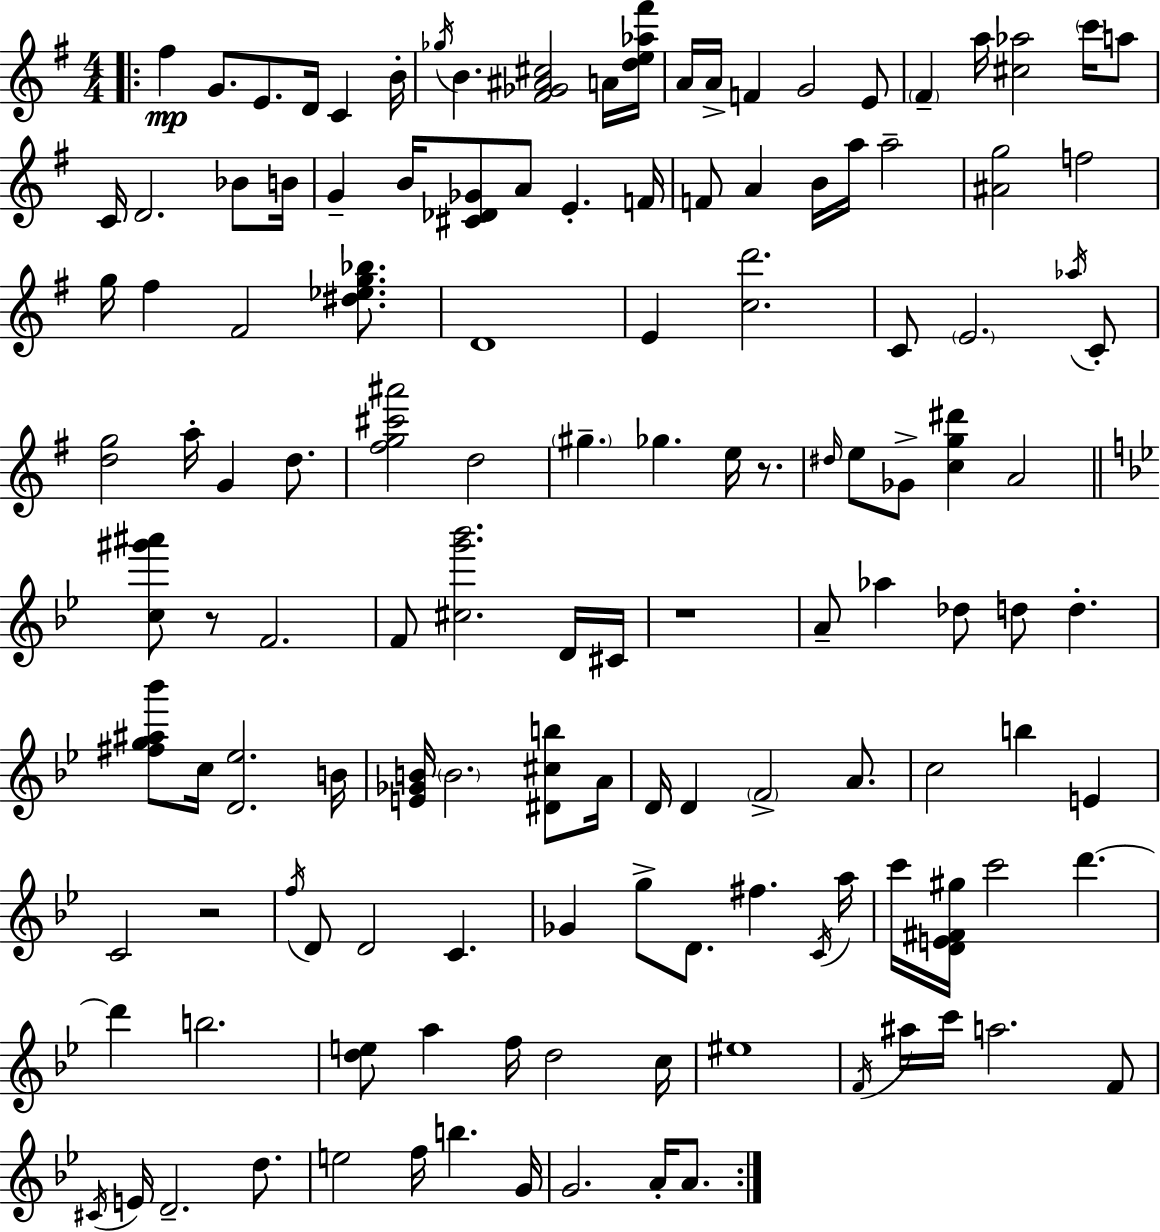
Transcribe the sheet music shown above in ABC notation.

X:1
T:
M:4/4
L:1/8
K:Em
|: !mp!f2 G3/2 E3/2 D/2 C2 .B/2 | {/_g/2} B3 [F_G^A^c]4 =A/2 [de_af']/2 | A/2 !accent!A/2 =F2 G4 E | !tenuto!F2 a/2 [^c_a]4 =c'/2 =a |
C/2 D6 _B =B/2 | !tenuto!G2 B/2 [^C_D_G] A .E3 =F/2 | =F A2 B/2 a/2 !tenuto!a4 | [^Ag]4 =f4 |
g/2 f2 F4 [^d_eg_b]3/2 | D8 | E2 [cd']6 | C E6 {/_a/2} .C |
[dg]4 .a/2 G2 d3/2 | [fg^c'^a']4 d4 | !tenuto!^g3 _g3 e/2 z3/2 | {^d/2} e !accent!_G [c=g^d']2 A4 ||
K:Bb
[c^g'^a'] z F6 | F [^cg'b']6 D/2 ^C/2 | z8 | !tenuto!A _a2 _d =d .=d3 |
[^fg^ab'] c/2 [De]6 =B/2 | [=E_G=B]/2 =B6 [^D^c=b] A/2 | D/2 D2 !accent!F4 A3/2 | c4 =b2 =E2 |
C4 z4 | {/f/2} D D4 C3 | _G2 !accent!=g D3/2 ^f3 {/C/2} a/2 | c'/2 [D=E^F^g]/2 c'4 d'3- |
d'2 =b6 | [d=e] a2 f/2 d4 c/2 | ^e8 | {/F/2} ^a/2 c'/2 =a6 F |
{/^C/2} =E/2 !tenuto!D6 d3/2 | =e4 f/2 =b3 G/2 | G6 .A/2 A3/2 :|